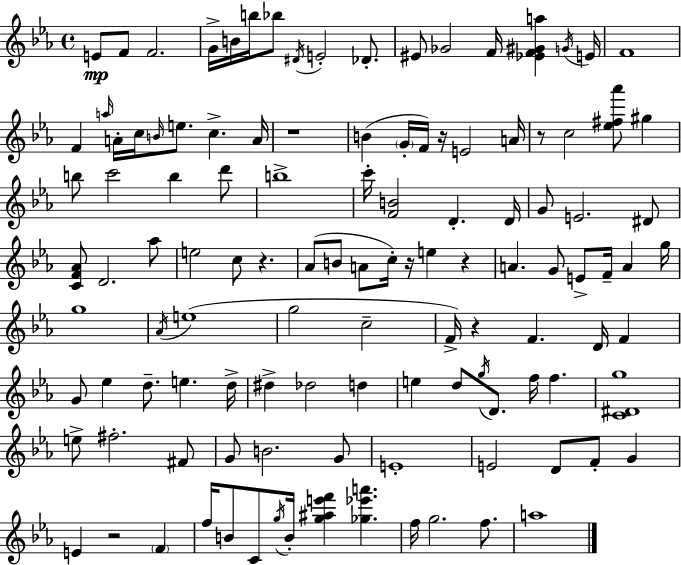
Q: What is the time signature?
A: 4/4